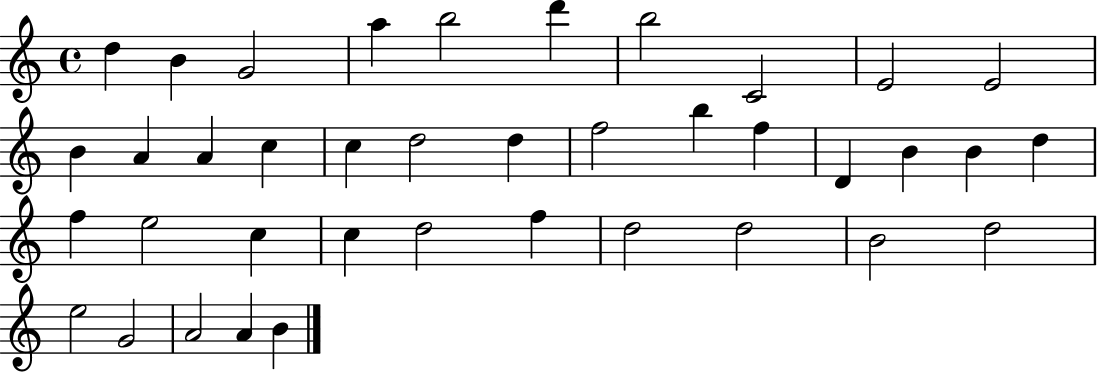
X:1
T:
M:C
L:1/8
K:C
d2 B2 G4 | a2 b4 d'2 | b4 C4 | E4 E4 |
B2 A2 A2 c2 | c2 d4 d2 | f4 b2 f2 | D2 B2 B2 d2 |
f2 e4 c2 | c2 d4 f2 | d4 d4 | B4 d4 |
e4 G4 | A4 A2 B2 |]